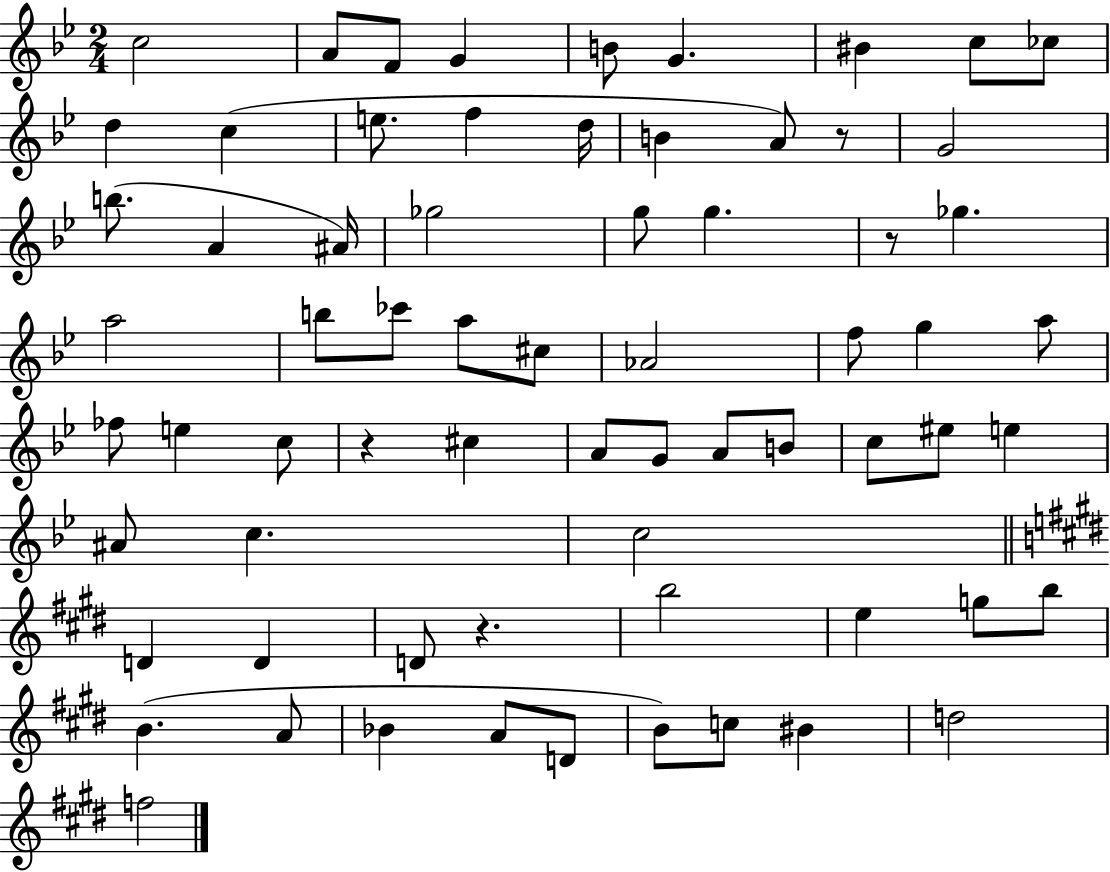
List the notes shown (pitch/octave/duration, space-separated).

C5/h A4/e F4/e G4/q B4/e G4/q. B#4/q C5/e Cb5/e D5/q C5/q E5/e. F5/q D5/s B4/q A4/e R/e G4/h B5/e. A4/q A#4/s Gb5/h G5/e G5/q. R/e Gb5/q. A5/h B5/e Cb6/e A5/e C#5/e Ab4/h F5/e G5/q A5/e Fb5/e E5/q C5/e R/q C#5/q A4/e G4/e A4/e B4/e C5/e E#5/e E5/q A#4/e C5/q. C5/h D4/q D4/q D4/e R/q. B5/h E5/q G5/e B5/e B4/q. A4/e Bb4/q A4/e D4/e B4/e C5/e B#4/q D5/h F5/h